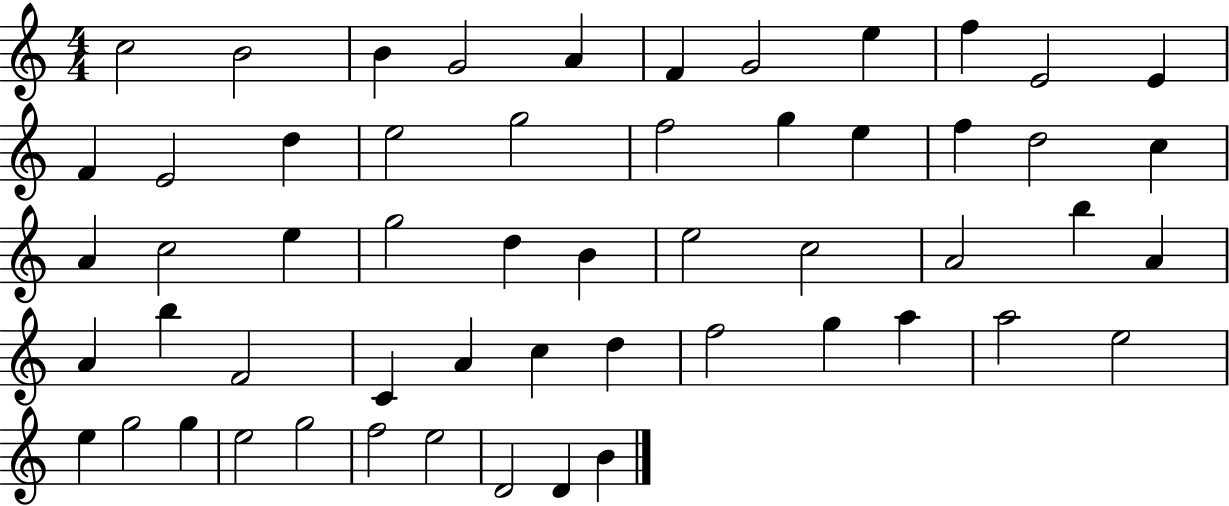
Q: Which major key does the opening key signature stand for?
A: C major